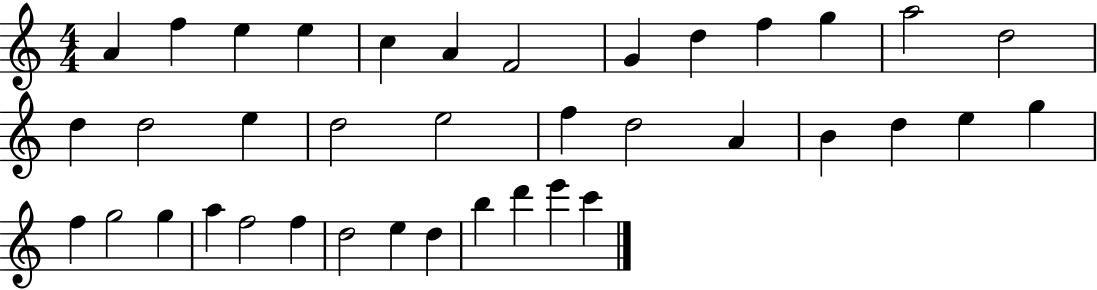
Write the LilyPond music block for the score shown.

{
  \clef treble
  \numericTimeSignature
  \time 4/4
  \key c \major
  a'4 f''4 e''4 e''4 | c''4 a'4 f'2 | g'4 d''4 f''4 g''4 | a''2 d''2 | \break d''4 d''2 e''4 | d''2 e''2 | f''4 d''2 a'4 | b'4 d''4 e''4 g''4 | \break f''4 g''2 g''4 | a''4 f''2 f''4 | d''2 e''4 d''4 | b''4 d'''4 e'''4 c'''4 | \break \bar "|."
}